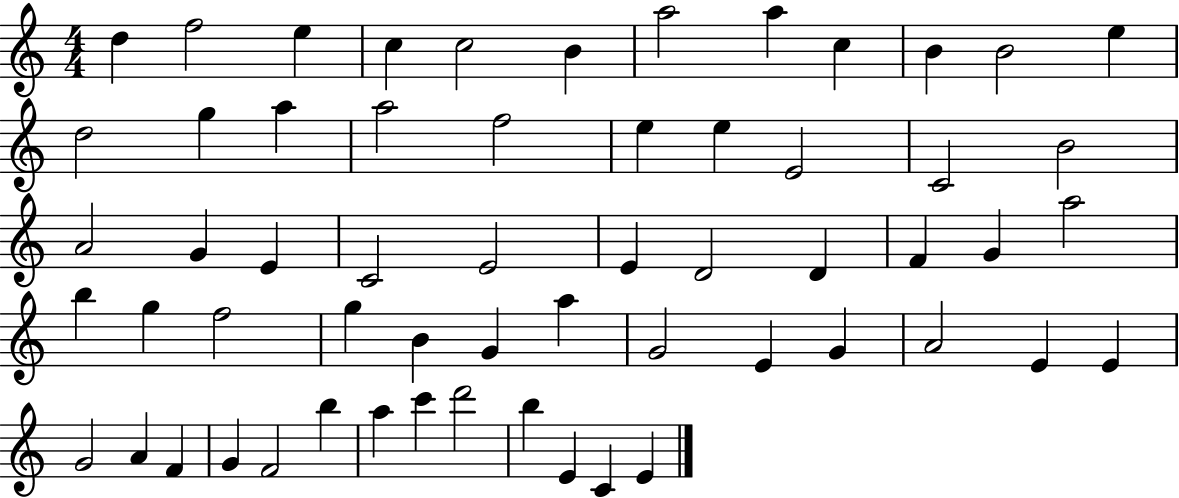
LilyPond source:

{
  \clef treble
  \numericTimeSignature
  \time 4/4
  \key c \major
  d''4 f''2 e''4 | c''4 c''2 b'4 | a''2 a''4 c''4 | b'4 b'2 e''4 | \break d''2 g''4 a''4 | a''2 f''2 | e''4 e''4 e'2 | c'2 b'2 | \break a'2 g'4 e'4 | c'2 e'2 | e'4 d'2 d'4 | f'4 g'4 a''2 | \break b''4 g''4 f''2 | g''4 b'4 g'4 a''4 | g'2 e'4 g'4 | a'2 e'4 e'4 | \break g'2 a'4 f'4 | g'4 f'2 b''4 | a''4 c'''4 d'''2 | b''4 e'4 c'4 e'4 | \break \bar "|."
}